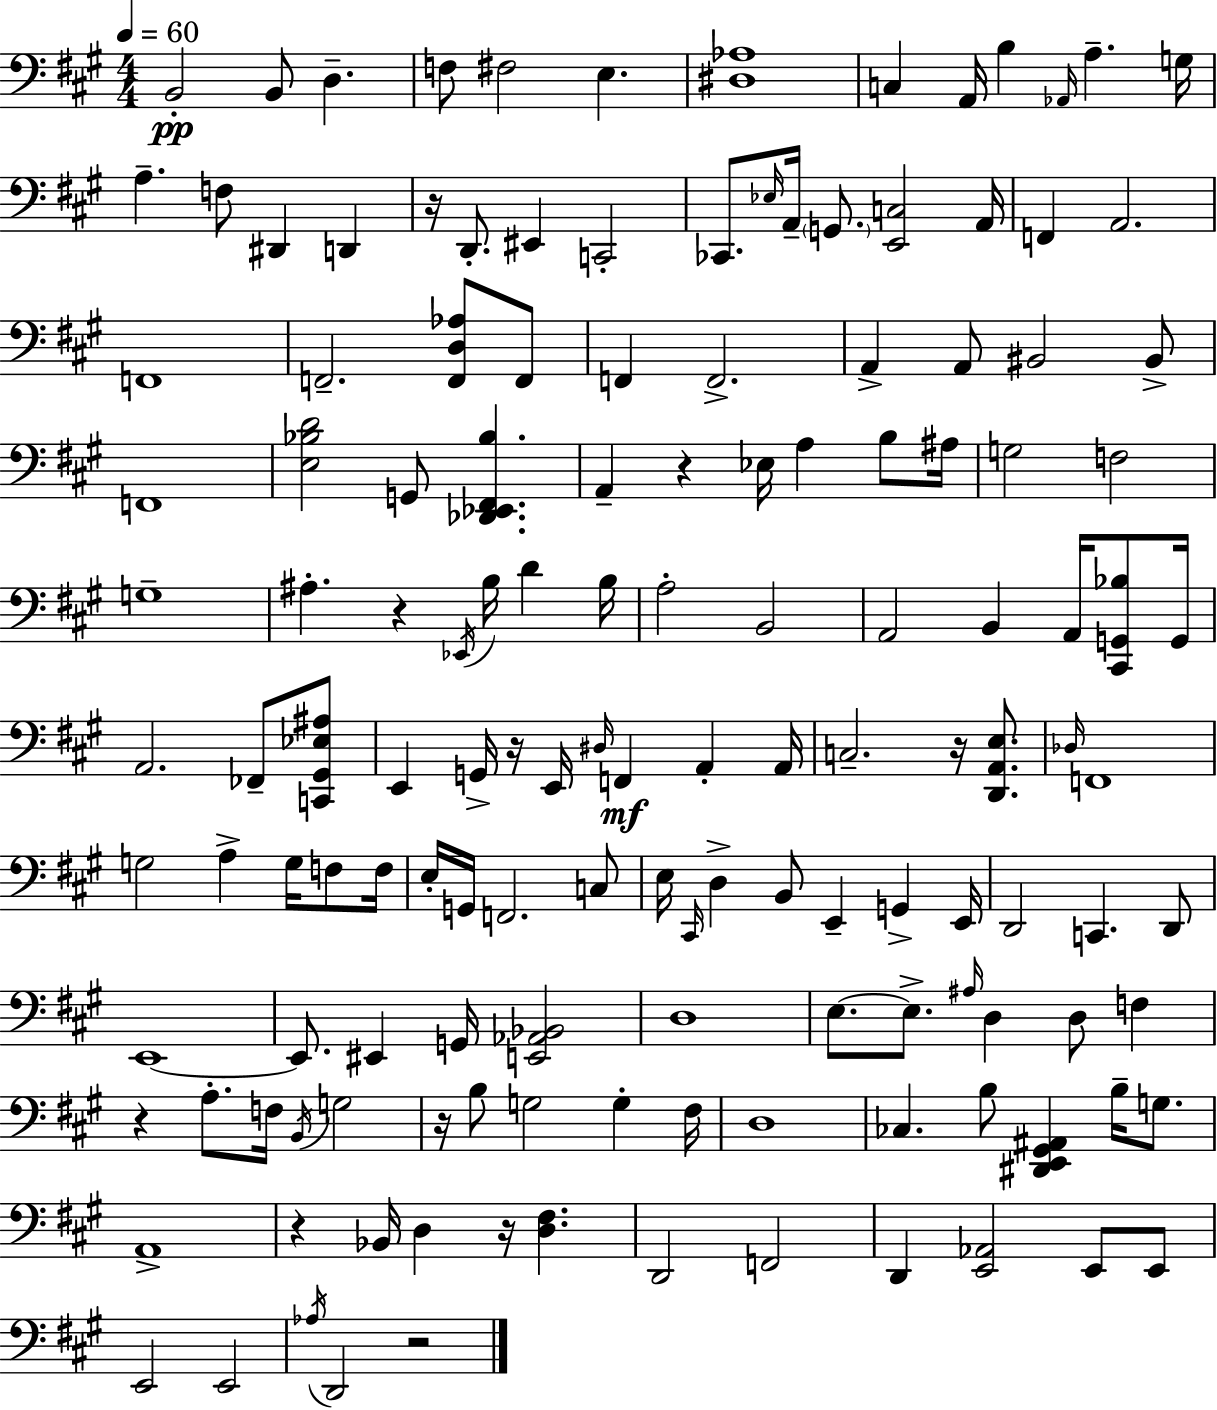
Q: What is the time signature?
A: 4/4